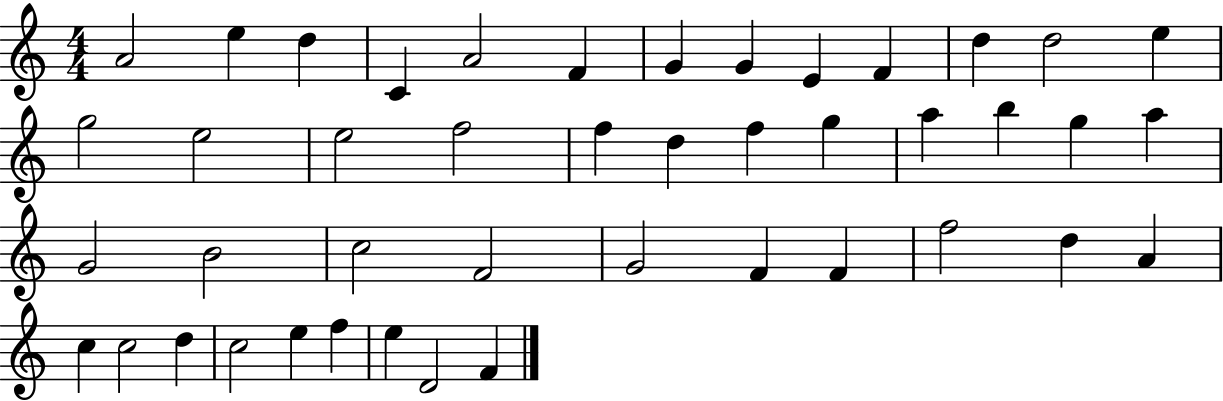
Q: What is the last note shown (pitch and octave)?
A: F4